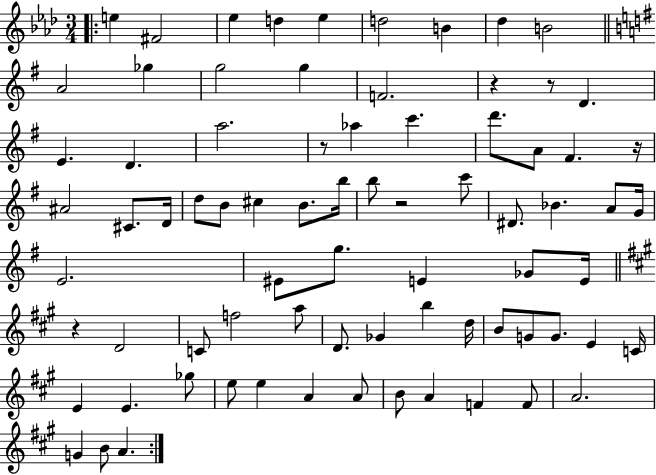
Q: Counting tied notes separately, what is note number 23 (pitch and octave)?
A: F#4